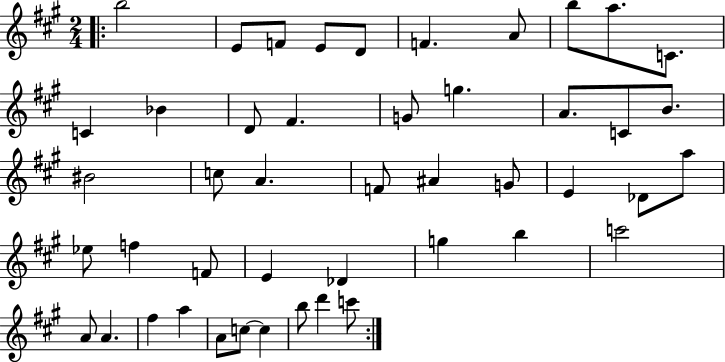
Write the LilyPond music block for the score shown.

{
  \clef treble
  \numericTimeSignature
  \time 2/4
  \key a \major
  \repeat volta 2 { \bar ".|:" b''2 | e'8 f'8 e'8 d'8 | f'4. a'8 | b''8 a''8. c'8. | \break c'4 bes'4 | d'8 fis'4. | g'8 g''4. | a'8. c'8 b'8. | \break bis'2 | c''8 a'4. | f'8 ais'4 g'8 | e'4 des'8 a''8 | \break ees''8 f''4 f'8 | e'4 des'4 | g''4 b''4 | c'''2 | \break a'8 a'4. | fis''4 a''4 | a'8 c''8~ c''4 | b''8 d'''4 c'''8 | \break }
}